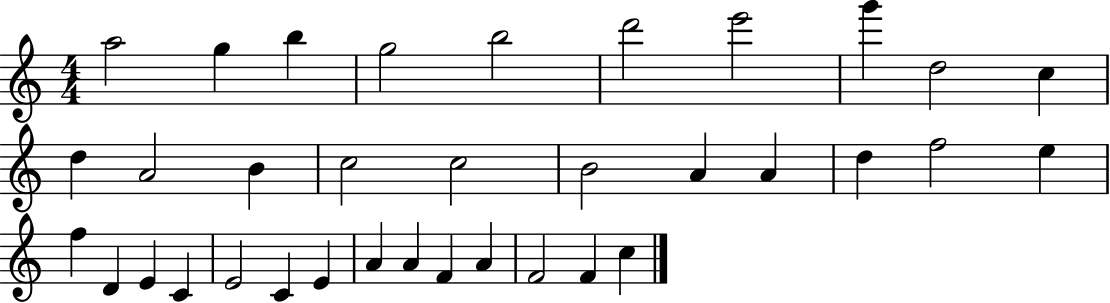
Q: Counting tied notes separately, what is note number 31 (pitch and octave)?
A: F4